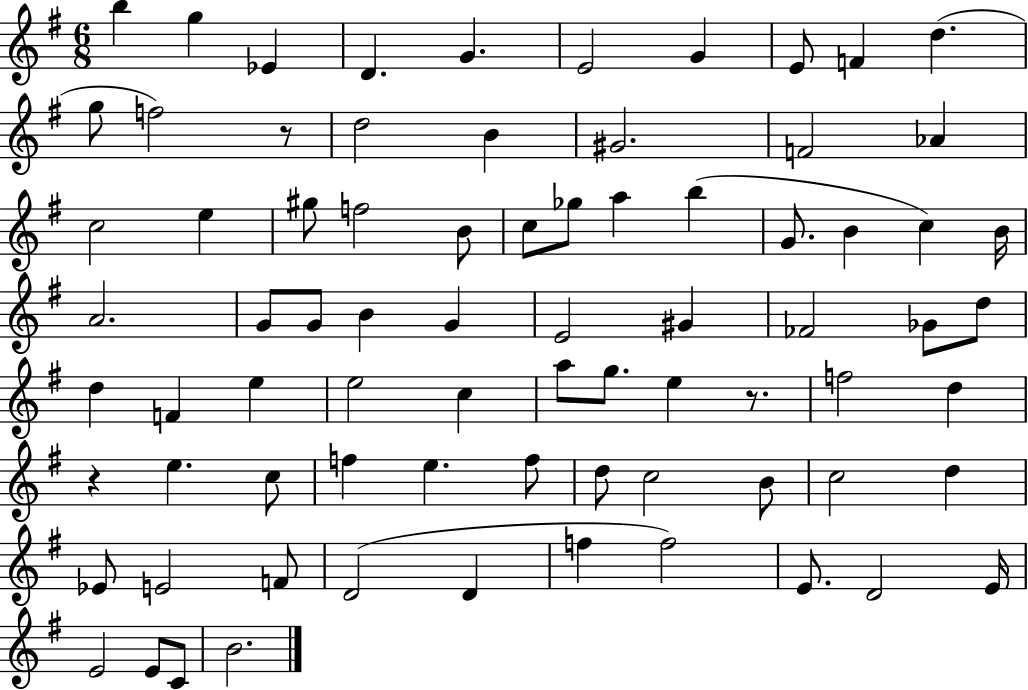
X:1
T:
M:6/8
L:1/8
K:G
b2 g2 _E2 | D3 G3 | E4 G2 | E =F2 (d3 |
g =f4) z | d4 B2 | ^G6 | =F4 _A2 |
c4 e2 | ^g =f4 B | c _g a2 (b2 | G3/2 B2 c2) B/2 |
A6 | G G B2 G2 | E4 ^G2 | _F4 _G d |
d2 =F2 e2 | e4 c2 | a g3/2 e2 z3/2 | =f4 d2 |
z2 e3 c | =f2 e3 =f | d c4 B | c4 d2 |
_E =E4 =F | (D4 D2 | =f2 =f4) | E3/2 D4 E/2 |
E4 E C | B6 |]